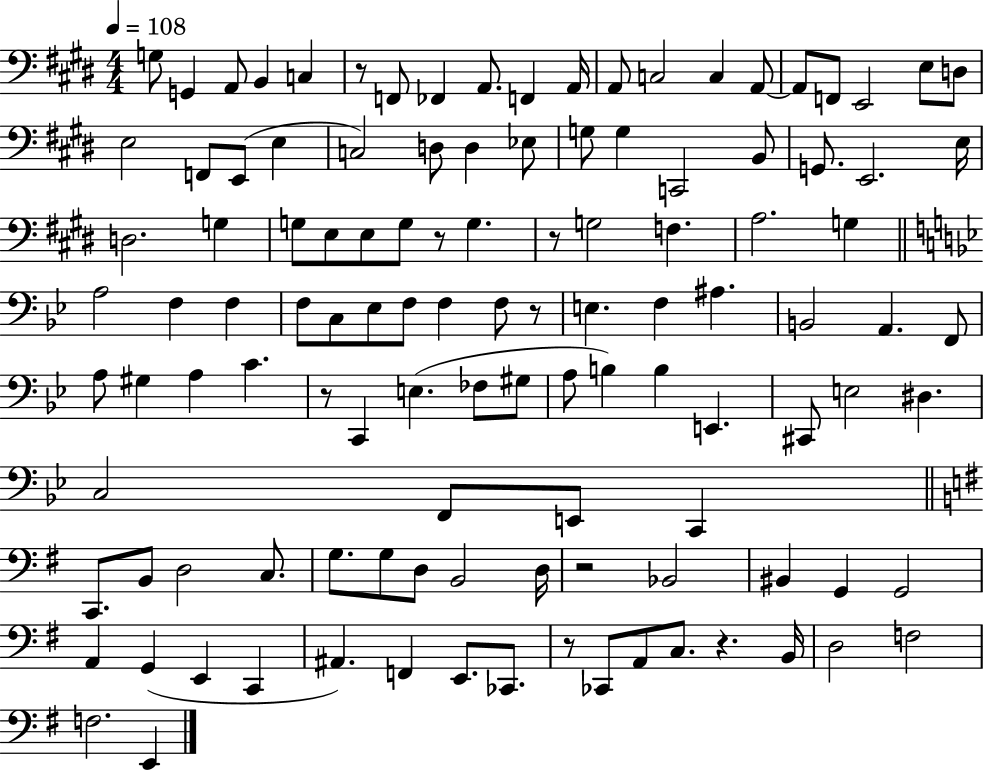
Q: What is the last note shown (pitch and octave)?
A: E2